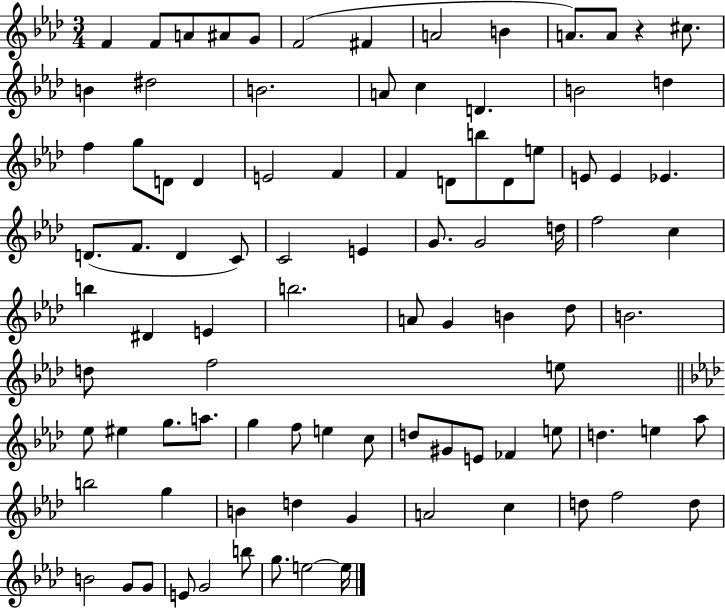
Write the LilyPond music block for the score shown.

{
  \clef treble
  \numericTimeSignature
  \time 3/4
  \key aes \major
  f'4 f'8 a'8 ais'8 g'8 | f'2( fis'4 | a'2 b'4 | a'8.) a'8 r4 cis''8. | \break b'4 dis''2 | b'2. | a'8 c''4 d'4. | b'2 d''4 | \break f''4 g''8 d'8 d'4 | e'2 f'4 | f'4 d'8 b''8 d'8 e''8 | e'8 e'4 ees'4. | \break d'8.( f'8. d'4 c'8) | c'2 e'4 | g'8. g'2 d''16 | f''2 c''4 | \break b''4 dis'4 e'4 | b''2. | a'8 g'4 b'4 des''8 | b'2. | \break d''8 f''2 e''8 | \bar "||" \break \key aes \major ees''8 eis''4 g''8. a''8. | g''4 f''8 e''4 c''8 | d''8 gis'8 e'8 fes'4 e''8 | d''4. e''4 aes''8 | \break b''2 g''4 | b'4 d''4 g'4 | a'2 c''4 | d''8 f''2 d''8 | \break b'2 g'8 g'8 | e'8 g'2 b''8 | g''8. e''2~ e''16 | \bar "|."
}